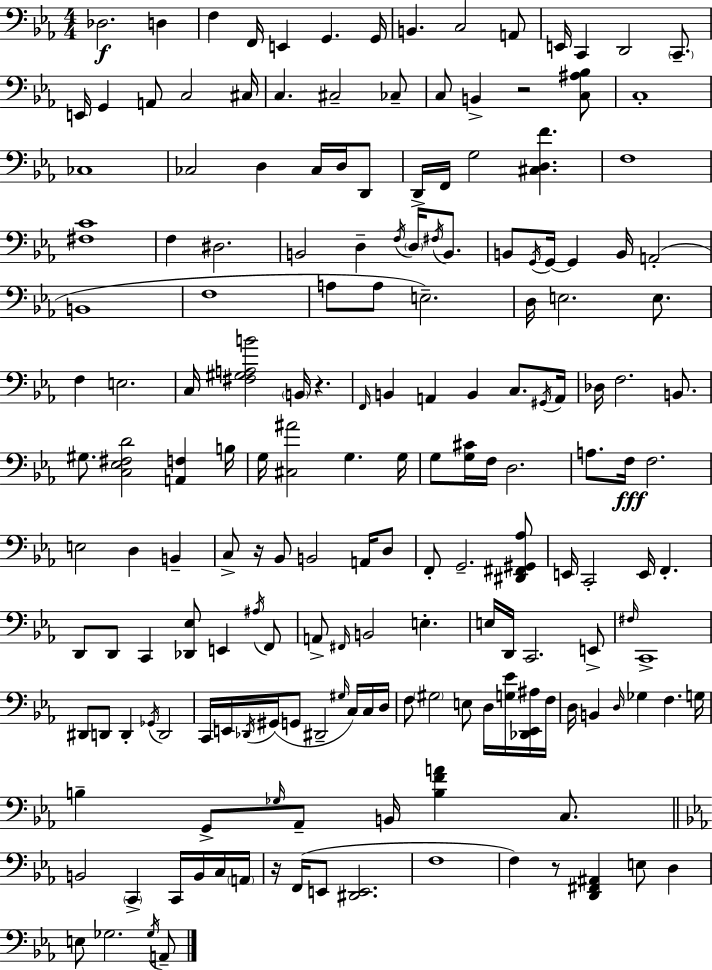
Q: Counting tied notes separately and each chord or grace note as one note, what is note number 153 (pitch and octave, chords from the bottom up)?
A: Gb3